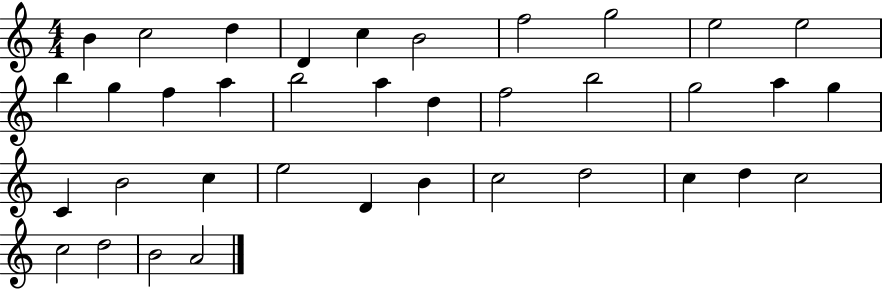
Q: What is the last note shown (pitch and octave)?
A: A4